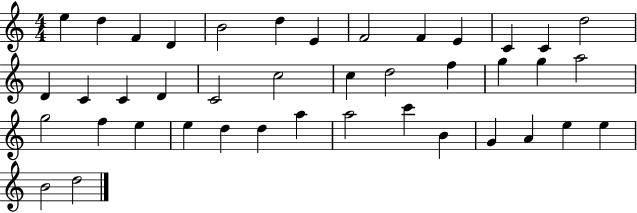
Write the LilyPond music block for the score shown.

{
  \clef treble
  \numericTimeSignature
  \time 4/4
  \key c \major
  e''4 d''4 f'4 d'4 | b'2 d''4 e'4 | f'2 f'4 e'4 | c'4 c'4 d''2 | \break d'4 c'4 c'4 d'4 | c'2 c''2 | c''4 d''2 f''4 | g''4 g''4 a''2 | \break g''2 f''4 e''4 | e''4 d''4 d''4 a''4 | a''2 c'''4 b'4 | g'4 a'4 e''4 e''4 | \break b'2 d''2 | \bar "|."
}